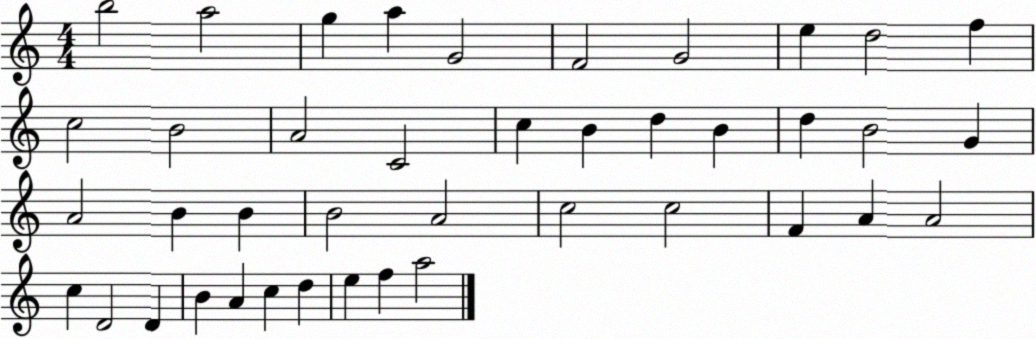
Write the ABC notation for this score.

X:1
T:
M:4/4
L:1/8
K:C
b4 a4 | g2 a2 G4 | F4 G4 | e2 d4 f2 |
c4 B4 | A4 C4 | c2 B2 d2 B2 | d2 B4 G2 |
A4 B2 B2 | B4 A4 | c4 c4 | F2 A2 A4 |
c2 D4 D2 | B2 A2 c2 d2 | e2 f2 a4 |]